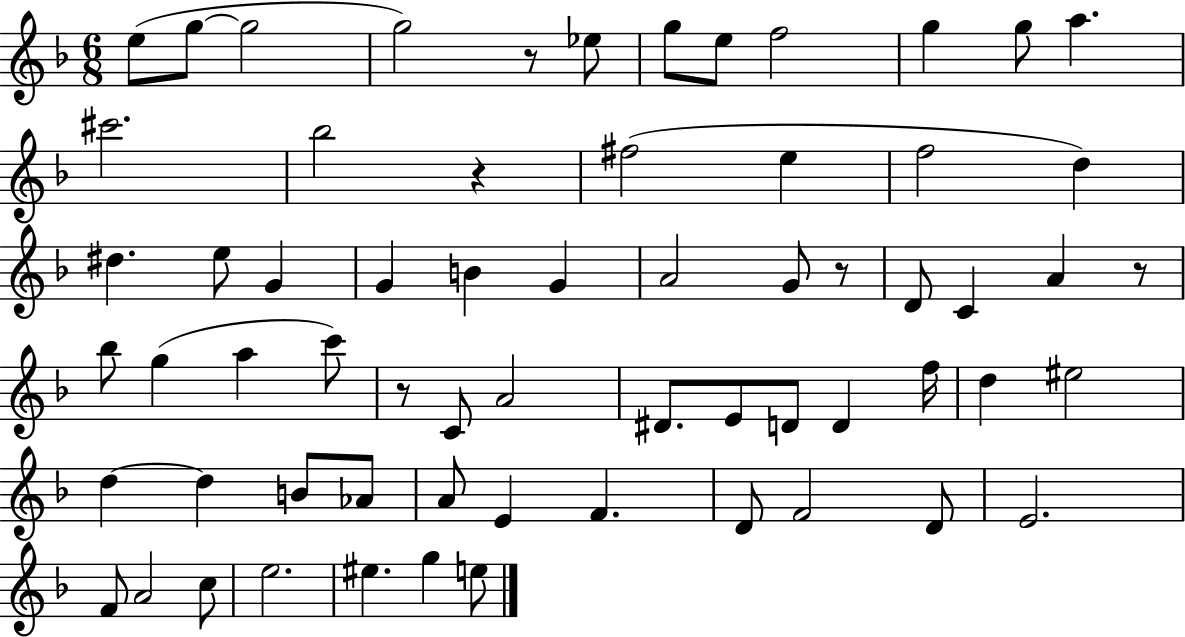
{
  \clef treble
  \numericTimeSignature
  \time 6/8
  \key f \major
  e''8( g''8~ g''2 | g''2) r8 ees''8 | g''8 e''8 f''2 | g''4 g''8 a''4. | \break cis'''2. | bes''2 r4 | fis''2( e''4 | f''2 d''4) | \break dis''4. e''8 g'4 | g'4 b'4 g'4 | a'2 g'8 r8 | d'8 c'4 a'4 r8 | \break bes''8 g''4( a''4 c'''8) | r8 c'8 a'2 | dis'8. e'8 d'8 d'4 f''16 | d''4 eis''2 | \break d''4~ d''4 b'8 aes'8 | a'8 e'4 f'4. | d'8 f'2 d'8 | e'2. | \break f'8 a'2 c''8 | e''2. | eis''4. g''4 e''8 | \bar "|."
}